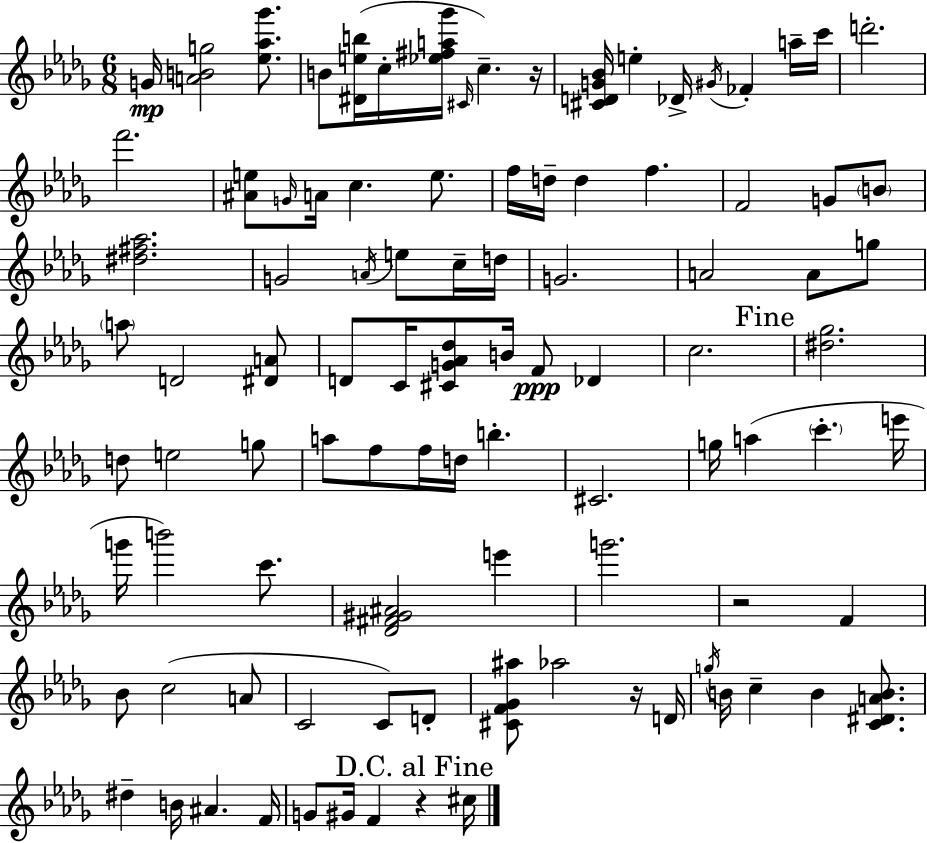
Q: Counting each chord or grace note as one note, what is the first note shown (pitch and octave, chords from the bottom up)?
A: G4